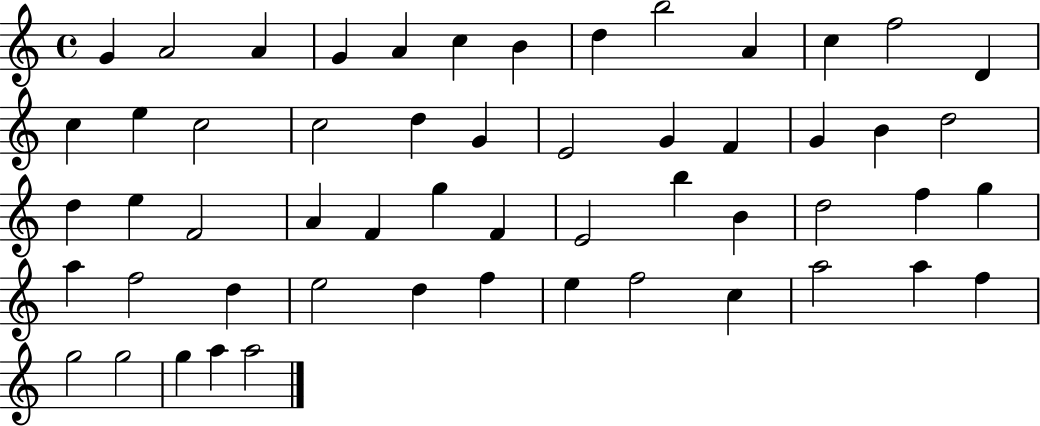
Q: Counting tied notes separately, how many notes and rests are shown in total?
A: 55